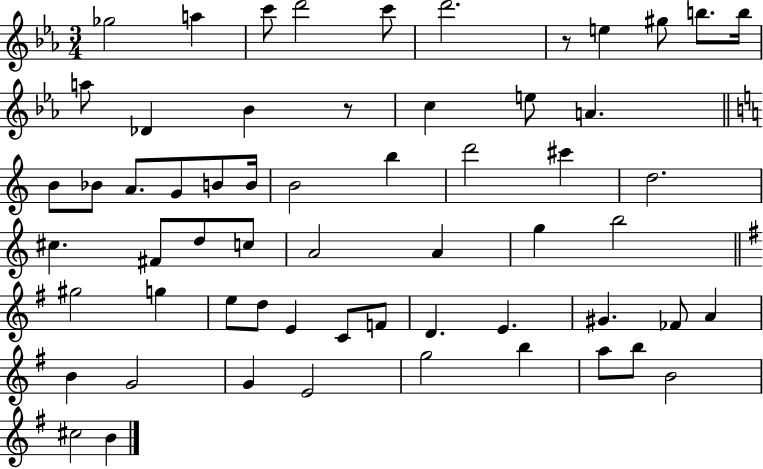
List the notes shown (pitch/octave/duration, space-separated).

Gb5/h A5/q C6/e D6/h C6/e D6/h. R/e E5/q G#5/e B5/e. B5/s A5/e Db4/q Bb4/q R/e C5/q E5/e A4/q. B4/e Bb4/e A4/e. G4/e B4/e B4/s B4/h B5/q D6/h C#6/q D5/h. C#5/q. F#4/e D5/e C5/e A4/h A4/q G5/q B5/h G#5/h G5/q E5/e D5/e E4/q C4/e F4/e D4/q. E4/q. G#4/q. Fb4/e A4/q B4/q G4/h G4/q E4/h G5/h B5/q A5/e B5/e B4/h C#5/h B4/q